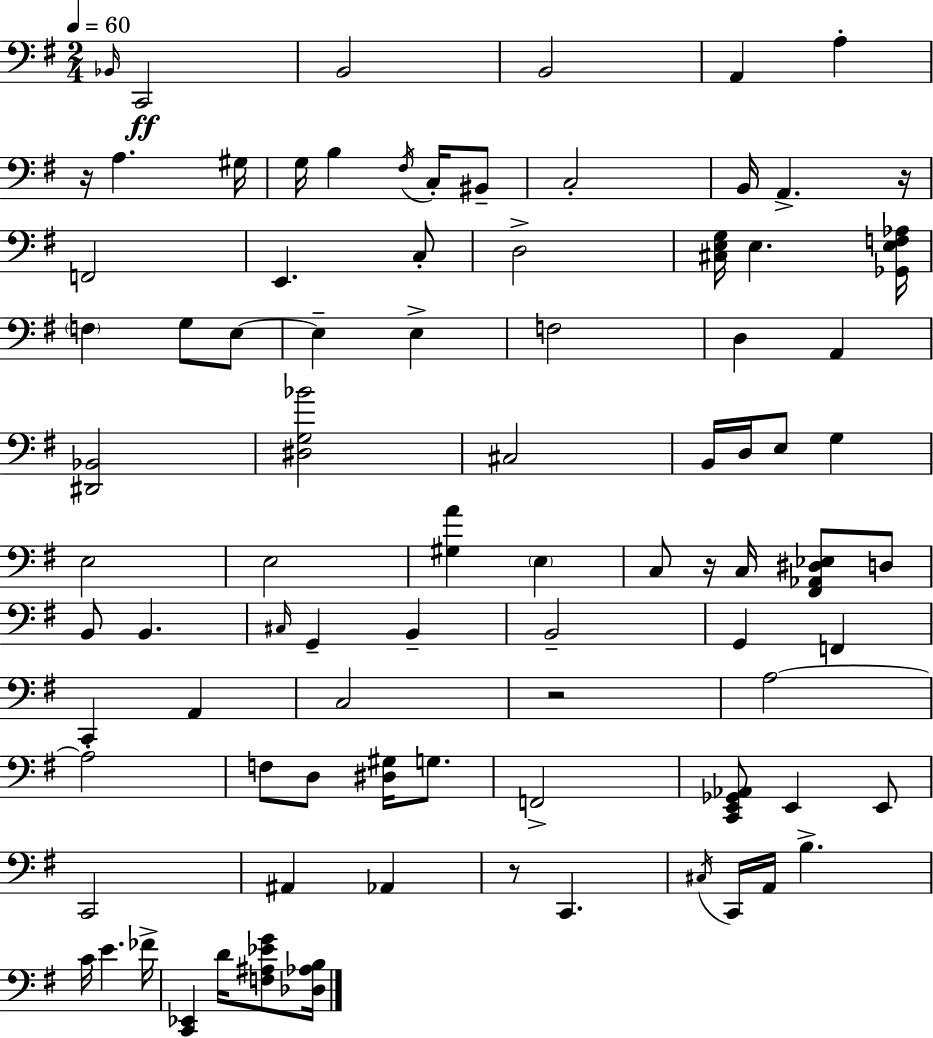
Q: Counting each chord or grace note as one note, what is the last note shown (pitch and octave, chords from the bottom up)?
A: [Db3,Ab3,B3]